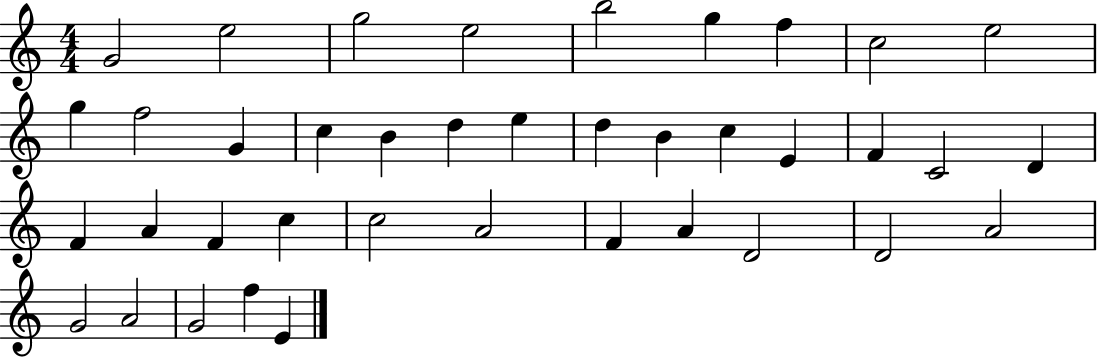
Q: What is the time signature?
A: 4/4